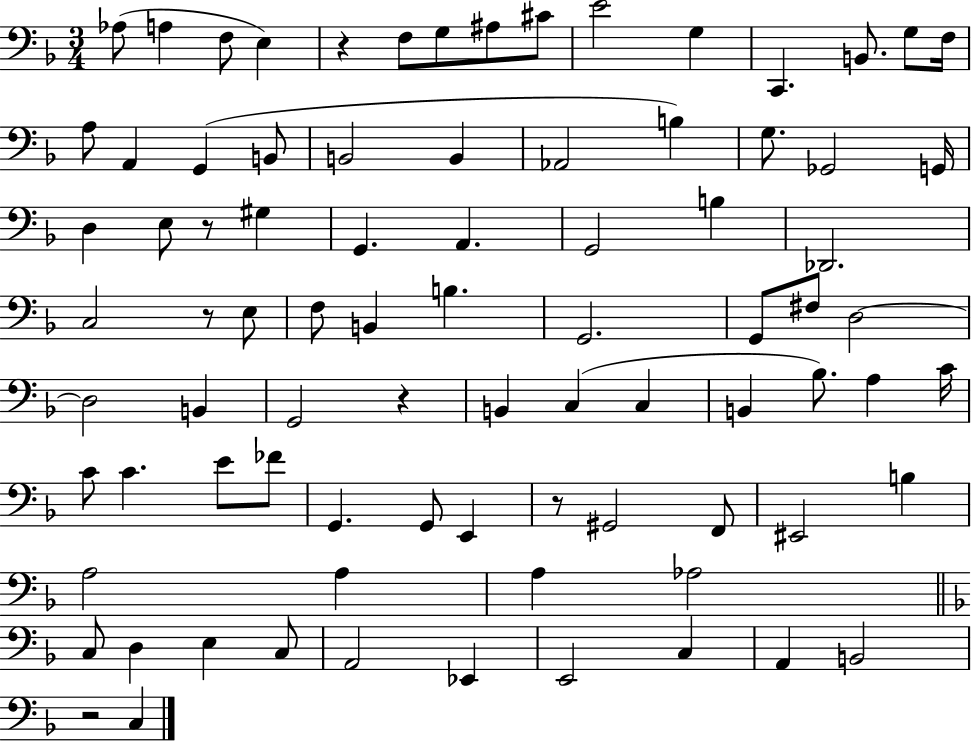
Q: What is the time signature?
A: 3/4